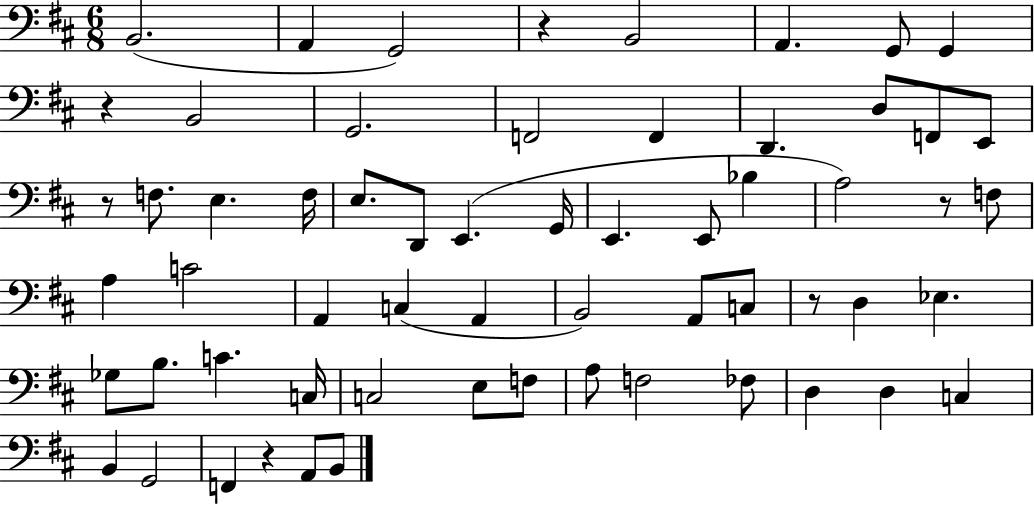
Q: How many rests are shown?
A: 6